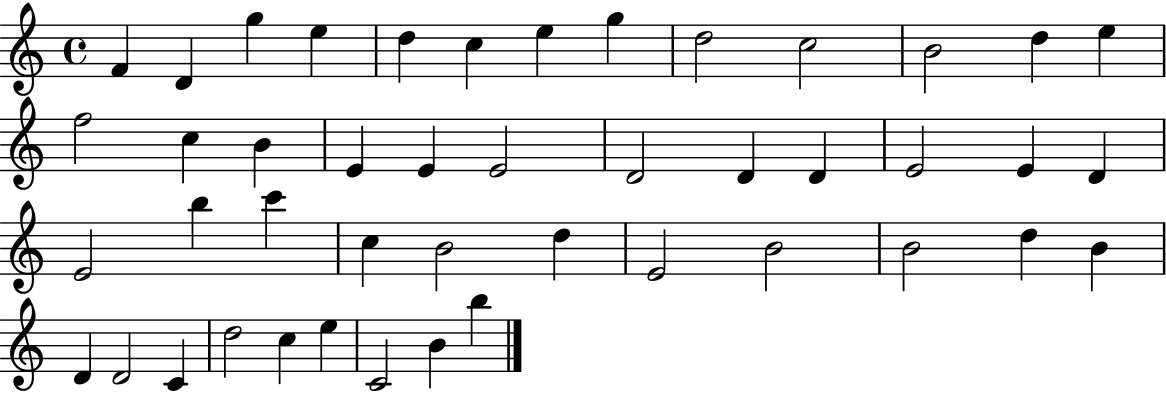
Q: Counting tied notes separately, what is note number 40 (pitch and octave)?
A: D5